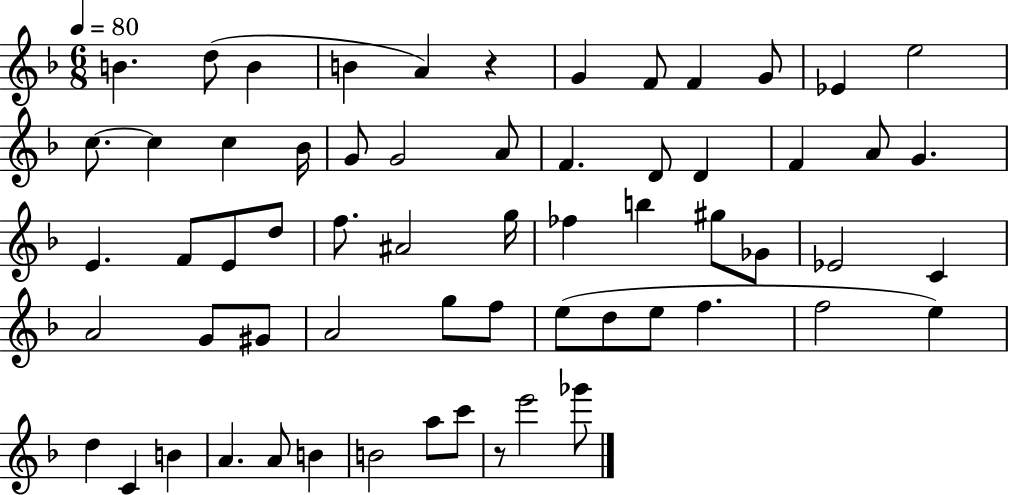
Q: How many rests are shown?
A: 2